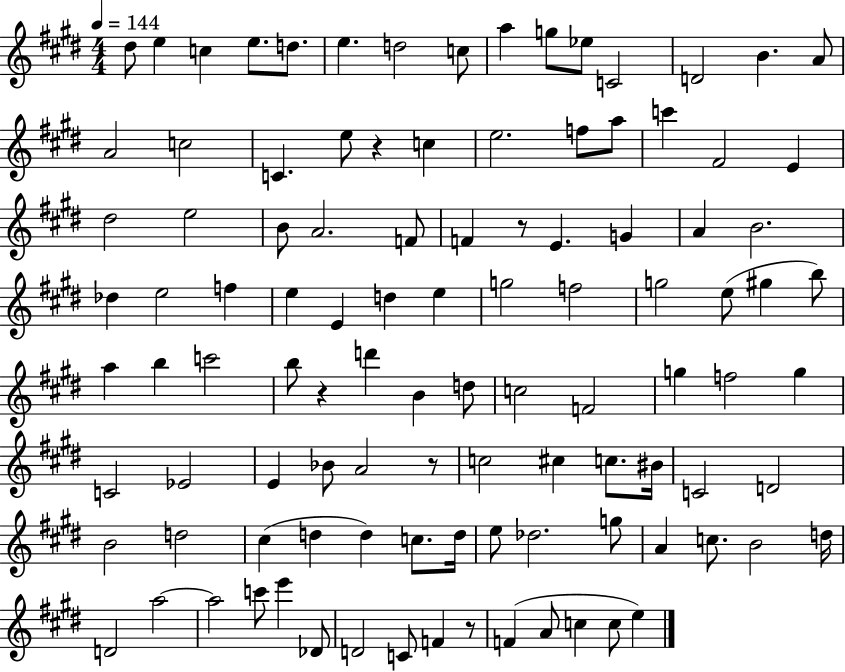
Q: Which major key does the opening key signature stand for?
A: E major